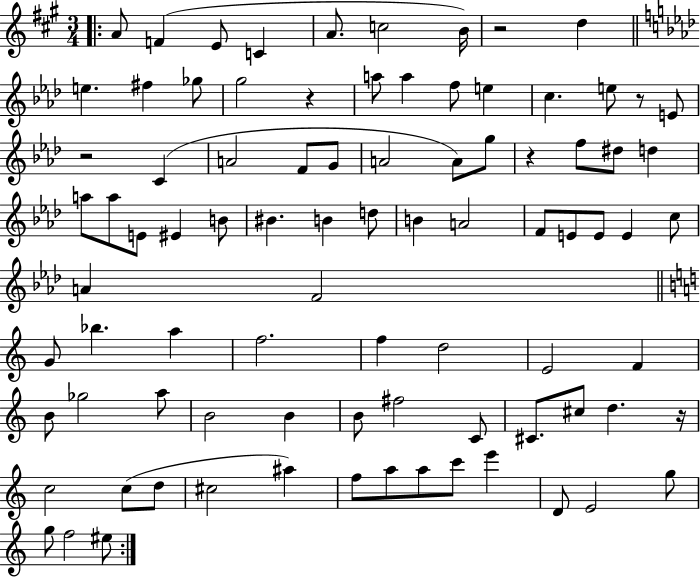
A4/e F4/q E4/e C4/q A4/e. C5/h B4/s R/h D5/q E5/q. F#5/q Gb5/e G5/h R/q A5/e A5/q F5/e E5/q C5/q. E5/e R/e E4/e R/h C4/q A4/h F4/e G4/e A4/h A4/e G5/e R/q F5/e D#5/e D5/q A5/e A5/e E4/e E#4/q B4/e B#4/q. B4/q D5/e B4/q A4/h F4/e E4/e E4/e E4/q C5/e A4/q F4/h G4/e Bb5/q. A5/q F5/h. F5/q D5/h E4/h F4/q B4/e Gb5/h A5/e B4/h B4/q B4/e F#5/h C4/e C#4/e. C#5/e D5/q. R/s C5/h C5/e D5/e C#5/h A#5/q F5/e A5/e A5/e C6/e E6/q D4/e E4/h G5/e G5/e F5/h E#5/e